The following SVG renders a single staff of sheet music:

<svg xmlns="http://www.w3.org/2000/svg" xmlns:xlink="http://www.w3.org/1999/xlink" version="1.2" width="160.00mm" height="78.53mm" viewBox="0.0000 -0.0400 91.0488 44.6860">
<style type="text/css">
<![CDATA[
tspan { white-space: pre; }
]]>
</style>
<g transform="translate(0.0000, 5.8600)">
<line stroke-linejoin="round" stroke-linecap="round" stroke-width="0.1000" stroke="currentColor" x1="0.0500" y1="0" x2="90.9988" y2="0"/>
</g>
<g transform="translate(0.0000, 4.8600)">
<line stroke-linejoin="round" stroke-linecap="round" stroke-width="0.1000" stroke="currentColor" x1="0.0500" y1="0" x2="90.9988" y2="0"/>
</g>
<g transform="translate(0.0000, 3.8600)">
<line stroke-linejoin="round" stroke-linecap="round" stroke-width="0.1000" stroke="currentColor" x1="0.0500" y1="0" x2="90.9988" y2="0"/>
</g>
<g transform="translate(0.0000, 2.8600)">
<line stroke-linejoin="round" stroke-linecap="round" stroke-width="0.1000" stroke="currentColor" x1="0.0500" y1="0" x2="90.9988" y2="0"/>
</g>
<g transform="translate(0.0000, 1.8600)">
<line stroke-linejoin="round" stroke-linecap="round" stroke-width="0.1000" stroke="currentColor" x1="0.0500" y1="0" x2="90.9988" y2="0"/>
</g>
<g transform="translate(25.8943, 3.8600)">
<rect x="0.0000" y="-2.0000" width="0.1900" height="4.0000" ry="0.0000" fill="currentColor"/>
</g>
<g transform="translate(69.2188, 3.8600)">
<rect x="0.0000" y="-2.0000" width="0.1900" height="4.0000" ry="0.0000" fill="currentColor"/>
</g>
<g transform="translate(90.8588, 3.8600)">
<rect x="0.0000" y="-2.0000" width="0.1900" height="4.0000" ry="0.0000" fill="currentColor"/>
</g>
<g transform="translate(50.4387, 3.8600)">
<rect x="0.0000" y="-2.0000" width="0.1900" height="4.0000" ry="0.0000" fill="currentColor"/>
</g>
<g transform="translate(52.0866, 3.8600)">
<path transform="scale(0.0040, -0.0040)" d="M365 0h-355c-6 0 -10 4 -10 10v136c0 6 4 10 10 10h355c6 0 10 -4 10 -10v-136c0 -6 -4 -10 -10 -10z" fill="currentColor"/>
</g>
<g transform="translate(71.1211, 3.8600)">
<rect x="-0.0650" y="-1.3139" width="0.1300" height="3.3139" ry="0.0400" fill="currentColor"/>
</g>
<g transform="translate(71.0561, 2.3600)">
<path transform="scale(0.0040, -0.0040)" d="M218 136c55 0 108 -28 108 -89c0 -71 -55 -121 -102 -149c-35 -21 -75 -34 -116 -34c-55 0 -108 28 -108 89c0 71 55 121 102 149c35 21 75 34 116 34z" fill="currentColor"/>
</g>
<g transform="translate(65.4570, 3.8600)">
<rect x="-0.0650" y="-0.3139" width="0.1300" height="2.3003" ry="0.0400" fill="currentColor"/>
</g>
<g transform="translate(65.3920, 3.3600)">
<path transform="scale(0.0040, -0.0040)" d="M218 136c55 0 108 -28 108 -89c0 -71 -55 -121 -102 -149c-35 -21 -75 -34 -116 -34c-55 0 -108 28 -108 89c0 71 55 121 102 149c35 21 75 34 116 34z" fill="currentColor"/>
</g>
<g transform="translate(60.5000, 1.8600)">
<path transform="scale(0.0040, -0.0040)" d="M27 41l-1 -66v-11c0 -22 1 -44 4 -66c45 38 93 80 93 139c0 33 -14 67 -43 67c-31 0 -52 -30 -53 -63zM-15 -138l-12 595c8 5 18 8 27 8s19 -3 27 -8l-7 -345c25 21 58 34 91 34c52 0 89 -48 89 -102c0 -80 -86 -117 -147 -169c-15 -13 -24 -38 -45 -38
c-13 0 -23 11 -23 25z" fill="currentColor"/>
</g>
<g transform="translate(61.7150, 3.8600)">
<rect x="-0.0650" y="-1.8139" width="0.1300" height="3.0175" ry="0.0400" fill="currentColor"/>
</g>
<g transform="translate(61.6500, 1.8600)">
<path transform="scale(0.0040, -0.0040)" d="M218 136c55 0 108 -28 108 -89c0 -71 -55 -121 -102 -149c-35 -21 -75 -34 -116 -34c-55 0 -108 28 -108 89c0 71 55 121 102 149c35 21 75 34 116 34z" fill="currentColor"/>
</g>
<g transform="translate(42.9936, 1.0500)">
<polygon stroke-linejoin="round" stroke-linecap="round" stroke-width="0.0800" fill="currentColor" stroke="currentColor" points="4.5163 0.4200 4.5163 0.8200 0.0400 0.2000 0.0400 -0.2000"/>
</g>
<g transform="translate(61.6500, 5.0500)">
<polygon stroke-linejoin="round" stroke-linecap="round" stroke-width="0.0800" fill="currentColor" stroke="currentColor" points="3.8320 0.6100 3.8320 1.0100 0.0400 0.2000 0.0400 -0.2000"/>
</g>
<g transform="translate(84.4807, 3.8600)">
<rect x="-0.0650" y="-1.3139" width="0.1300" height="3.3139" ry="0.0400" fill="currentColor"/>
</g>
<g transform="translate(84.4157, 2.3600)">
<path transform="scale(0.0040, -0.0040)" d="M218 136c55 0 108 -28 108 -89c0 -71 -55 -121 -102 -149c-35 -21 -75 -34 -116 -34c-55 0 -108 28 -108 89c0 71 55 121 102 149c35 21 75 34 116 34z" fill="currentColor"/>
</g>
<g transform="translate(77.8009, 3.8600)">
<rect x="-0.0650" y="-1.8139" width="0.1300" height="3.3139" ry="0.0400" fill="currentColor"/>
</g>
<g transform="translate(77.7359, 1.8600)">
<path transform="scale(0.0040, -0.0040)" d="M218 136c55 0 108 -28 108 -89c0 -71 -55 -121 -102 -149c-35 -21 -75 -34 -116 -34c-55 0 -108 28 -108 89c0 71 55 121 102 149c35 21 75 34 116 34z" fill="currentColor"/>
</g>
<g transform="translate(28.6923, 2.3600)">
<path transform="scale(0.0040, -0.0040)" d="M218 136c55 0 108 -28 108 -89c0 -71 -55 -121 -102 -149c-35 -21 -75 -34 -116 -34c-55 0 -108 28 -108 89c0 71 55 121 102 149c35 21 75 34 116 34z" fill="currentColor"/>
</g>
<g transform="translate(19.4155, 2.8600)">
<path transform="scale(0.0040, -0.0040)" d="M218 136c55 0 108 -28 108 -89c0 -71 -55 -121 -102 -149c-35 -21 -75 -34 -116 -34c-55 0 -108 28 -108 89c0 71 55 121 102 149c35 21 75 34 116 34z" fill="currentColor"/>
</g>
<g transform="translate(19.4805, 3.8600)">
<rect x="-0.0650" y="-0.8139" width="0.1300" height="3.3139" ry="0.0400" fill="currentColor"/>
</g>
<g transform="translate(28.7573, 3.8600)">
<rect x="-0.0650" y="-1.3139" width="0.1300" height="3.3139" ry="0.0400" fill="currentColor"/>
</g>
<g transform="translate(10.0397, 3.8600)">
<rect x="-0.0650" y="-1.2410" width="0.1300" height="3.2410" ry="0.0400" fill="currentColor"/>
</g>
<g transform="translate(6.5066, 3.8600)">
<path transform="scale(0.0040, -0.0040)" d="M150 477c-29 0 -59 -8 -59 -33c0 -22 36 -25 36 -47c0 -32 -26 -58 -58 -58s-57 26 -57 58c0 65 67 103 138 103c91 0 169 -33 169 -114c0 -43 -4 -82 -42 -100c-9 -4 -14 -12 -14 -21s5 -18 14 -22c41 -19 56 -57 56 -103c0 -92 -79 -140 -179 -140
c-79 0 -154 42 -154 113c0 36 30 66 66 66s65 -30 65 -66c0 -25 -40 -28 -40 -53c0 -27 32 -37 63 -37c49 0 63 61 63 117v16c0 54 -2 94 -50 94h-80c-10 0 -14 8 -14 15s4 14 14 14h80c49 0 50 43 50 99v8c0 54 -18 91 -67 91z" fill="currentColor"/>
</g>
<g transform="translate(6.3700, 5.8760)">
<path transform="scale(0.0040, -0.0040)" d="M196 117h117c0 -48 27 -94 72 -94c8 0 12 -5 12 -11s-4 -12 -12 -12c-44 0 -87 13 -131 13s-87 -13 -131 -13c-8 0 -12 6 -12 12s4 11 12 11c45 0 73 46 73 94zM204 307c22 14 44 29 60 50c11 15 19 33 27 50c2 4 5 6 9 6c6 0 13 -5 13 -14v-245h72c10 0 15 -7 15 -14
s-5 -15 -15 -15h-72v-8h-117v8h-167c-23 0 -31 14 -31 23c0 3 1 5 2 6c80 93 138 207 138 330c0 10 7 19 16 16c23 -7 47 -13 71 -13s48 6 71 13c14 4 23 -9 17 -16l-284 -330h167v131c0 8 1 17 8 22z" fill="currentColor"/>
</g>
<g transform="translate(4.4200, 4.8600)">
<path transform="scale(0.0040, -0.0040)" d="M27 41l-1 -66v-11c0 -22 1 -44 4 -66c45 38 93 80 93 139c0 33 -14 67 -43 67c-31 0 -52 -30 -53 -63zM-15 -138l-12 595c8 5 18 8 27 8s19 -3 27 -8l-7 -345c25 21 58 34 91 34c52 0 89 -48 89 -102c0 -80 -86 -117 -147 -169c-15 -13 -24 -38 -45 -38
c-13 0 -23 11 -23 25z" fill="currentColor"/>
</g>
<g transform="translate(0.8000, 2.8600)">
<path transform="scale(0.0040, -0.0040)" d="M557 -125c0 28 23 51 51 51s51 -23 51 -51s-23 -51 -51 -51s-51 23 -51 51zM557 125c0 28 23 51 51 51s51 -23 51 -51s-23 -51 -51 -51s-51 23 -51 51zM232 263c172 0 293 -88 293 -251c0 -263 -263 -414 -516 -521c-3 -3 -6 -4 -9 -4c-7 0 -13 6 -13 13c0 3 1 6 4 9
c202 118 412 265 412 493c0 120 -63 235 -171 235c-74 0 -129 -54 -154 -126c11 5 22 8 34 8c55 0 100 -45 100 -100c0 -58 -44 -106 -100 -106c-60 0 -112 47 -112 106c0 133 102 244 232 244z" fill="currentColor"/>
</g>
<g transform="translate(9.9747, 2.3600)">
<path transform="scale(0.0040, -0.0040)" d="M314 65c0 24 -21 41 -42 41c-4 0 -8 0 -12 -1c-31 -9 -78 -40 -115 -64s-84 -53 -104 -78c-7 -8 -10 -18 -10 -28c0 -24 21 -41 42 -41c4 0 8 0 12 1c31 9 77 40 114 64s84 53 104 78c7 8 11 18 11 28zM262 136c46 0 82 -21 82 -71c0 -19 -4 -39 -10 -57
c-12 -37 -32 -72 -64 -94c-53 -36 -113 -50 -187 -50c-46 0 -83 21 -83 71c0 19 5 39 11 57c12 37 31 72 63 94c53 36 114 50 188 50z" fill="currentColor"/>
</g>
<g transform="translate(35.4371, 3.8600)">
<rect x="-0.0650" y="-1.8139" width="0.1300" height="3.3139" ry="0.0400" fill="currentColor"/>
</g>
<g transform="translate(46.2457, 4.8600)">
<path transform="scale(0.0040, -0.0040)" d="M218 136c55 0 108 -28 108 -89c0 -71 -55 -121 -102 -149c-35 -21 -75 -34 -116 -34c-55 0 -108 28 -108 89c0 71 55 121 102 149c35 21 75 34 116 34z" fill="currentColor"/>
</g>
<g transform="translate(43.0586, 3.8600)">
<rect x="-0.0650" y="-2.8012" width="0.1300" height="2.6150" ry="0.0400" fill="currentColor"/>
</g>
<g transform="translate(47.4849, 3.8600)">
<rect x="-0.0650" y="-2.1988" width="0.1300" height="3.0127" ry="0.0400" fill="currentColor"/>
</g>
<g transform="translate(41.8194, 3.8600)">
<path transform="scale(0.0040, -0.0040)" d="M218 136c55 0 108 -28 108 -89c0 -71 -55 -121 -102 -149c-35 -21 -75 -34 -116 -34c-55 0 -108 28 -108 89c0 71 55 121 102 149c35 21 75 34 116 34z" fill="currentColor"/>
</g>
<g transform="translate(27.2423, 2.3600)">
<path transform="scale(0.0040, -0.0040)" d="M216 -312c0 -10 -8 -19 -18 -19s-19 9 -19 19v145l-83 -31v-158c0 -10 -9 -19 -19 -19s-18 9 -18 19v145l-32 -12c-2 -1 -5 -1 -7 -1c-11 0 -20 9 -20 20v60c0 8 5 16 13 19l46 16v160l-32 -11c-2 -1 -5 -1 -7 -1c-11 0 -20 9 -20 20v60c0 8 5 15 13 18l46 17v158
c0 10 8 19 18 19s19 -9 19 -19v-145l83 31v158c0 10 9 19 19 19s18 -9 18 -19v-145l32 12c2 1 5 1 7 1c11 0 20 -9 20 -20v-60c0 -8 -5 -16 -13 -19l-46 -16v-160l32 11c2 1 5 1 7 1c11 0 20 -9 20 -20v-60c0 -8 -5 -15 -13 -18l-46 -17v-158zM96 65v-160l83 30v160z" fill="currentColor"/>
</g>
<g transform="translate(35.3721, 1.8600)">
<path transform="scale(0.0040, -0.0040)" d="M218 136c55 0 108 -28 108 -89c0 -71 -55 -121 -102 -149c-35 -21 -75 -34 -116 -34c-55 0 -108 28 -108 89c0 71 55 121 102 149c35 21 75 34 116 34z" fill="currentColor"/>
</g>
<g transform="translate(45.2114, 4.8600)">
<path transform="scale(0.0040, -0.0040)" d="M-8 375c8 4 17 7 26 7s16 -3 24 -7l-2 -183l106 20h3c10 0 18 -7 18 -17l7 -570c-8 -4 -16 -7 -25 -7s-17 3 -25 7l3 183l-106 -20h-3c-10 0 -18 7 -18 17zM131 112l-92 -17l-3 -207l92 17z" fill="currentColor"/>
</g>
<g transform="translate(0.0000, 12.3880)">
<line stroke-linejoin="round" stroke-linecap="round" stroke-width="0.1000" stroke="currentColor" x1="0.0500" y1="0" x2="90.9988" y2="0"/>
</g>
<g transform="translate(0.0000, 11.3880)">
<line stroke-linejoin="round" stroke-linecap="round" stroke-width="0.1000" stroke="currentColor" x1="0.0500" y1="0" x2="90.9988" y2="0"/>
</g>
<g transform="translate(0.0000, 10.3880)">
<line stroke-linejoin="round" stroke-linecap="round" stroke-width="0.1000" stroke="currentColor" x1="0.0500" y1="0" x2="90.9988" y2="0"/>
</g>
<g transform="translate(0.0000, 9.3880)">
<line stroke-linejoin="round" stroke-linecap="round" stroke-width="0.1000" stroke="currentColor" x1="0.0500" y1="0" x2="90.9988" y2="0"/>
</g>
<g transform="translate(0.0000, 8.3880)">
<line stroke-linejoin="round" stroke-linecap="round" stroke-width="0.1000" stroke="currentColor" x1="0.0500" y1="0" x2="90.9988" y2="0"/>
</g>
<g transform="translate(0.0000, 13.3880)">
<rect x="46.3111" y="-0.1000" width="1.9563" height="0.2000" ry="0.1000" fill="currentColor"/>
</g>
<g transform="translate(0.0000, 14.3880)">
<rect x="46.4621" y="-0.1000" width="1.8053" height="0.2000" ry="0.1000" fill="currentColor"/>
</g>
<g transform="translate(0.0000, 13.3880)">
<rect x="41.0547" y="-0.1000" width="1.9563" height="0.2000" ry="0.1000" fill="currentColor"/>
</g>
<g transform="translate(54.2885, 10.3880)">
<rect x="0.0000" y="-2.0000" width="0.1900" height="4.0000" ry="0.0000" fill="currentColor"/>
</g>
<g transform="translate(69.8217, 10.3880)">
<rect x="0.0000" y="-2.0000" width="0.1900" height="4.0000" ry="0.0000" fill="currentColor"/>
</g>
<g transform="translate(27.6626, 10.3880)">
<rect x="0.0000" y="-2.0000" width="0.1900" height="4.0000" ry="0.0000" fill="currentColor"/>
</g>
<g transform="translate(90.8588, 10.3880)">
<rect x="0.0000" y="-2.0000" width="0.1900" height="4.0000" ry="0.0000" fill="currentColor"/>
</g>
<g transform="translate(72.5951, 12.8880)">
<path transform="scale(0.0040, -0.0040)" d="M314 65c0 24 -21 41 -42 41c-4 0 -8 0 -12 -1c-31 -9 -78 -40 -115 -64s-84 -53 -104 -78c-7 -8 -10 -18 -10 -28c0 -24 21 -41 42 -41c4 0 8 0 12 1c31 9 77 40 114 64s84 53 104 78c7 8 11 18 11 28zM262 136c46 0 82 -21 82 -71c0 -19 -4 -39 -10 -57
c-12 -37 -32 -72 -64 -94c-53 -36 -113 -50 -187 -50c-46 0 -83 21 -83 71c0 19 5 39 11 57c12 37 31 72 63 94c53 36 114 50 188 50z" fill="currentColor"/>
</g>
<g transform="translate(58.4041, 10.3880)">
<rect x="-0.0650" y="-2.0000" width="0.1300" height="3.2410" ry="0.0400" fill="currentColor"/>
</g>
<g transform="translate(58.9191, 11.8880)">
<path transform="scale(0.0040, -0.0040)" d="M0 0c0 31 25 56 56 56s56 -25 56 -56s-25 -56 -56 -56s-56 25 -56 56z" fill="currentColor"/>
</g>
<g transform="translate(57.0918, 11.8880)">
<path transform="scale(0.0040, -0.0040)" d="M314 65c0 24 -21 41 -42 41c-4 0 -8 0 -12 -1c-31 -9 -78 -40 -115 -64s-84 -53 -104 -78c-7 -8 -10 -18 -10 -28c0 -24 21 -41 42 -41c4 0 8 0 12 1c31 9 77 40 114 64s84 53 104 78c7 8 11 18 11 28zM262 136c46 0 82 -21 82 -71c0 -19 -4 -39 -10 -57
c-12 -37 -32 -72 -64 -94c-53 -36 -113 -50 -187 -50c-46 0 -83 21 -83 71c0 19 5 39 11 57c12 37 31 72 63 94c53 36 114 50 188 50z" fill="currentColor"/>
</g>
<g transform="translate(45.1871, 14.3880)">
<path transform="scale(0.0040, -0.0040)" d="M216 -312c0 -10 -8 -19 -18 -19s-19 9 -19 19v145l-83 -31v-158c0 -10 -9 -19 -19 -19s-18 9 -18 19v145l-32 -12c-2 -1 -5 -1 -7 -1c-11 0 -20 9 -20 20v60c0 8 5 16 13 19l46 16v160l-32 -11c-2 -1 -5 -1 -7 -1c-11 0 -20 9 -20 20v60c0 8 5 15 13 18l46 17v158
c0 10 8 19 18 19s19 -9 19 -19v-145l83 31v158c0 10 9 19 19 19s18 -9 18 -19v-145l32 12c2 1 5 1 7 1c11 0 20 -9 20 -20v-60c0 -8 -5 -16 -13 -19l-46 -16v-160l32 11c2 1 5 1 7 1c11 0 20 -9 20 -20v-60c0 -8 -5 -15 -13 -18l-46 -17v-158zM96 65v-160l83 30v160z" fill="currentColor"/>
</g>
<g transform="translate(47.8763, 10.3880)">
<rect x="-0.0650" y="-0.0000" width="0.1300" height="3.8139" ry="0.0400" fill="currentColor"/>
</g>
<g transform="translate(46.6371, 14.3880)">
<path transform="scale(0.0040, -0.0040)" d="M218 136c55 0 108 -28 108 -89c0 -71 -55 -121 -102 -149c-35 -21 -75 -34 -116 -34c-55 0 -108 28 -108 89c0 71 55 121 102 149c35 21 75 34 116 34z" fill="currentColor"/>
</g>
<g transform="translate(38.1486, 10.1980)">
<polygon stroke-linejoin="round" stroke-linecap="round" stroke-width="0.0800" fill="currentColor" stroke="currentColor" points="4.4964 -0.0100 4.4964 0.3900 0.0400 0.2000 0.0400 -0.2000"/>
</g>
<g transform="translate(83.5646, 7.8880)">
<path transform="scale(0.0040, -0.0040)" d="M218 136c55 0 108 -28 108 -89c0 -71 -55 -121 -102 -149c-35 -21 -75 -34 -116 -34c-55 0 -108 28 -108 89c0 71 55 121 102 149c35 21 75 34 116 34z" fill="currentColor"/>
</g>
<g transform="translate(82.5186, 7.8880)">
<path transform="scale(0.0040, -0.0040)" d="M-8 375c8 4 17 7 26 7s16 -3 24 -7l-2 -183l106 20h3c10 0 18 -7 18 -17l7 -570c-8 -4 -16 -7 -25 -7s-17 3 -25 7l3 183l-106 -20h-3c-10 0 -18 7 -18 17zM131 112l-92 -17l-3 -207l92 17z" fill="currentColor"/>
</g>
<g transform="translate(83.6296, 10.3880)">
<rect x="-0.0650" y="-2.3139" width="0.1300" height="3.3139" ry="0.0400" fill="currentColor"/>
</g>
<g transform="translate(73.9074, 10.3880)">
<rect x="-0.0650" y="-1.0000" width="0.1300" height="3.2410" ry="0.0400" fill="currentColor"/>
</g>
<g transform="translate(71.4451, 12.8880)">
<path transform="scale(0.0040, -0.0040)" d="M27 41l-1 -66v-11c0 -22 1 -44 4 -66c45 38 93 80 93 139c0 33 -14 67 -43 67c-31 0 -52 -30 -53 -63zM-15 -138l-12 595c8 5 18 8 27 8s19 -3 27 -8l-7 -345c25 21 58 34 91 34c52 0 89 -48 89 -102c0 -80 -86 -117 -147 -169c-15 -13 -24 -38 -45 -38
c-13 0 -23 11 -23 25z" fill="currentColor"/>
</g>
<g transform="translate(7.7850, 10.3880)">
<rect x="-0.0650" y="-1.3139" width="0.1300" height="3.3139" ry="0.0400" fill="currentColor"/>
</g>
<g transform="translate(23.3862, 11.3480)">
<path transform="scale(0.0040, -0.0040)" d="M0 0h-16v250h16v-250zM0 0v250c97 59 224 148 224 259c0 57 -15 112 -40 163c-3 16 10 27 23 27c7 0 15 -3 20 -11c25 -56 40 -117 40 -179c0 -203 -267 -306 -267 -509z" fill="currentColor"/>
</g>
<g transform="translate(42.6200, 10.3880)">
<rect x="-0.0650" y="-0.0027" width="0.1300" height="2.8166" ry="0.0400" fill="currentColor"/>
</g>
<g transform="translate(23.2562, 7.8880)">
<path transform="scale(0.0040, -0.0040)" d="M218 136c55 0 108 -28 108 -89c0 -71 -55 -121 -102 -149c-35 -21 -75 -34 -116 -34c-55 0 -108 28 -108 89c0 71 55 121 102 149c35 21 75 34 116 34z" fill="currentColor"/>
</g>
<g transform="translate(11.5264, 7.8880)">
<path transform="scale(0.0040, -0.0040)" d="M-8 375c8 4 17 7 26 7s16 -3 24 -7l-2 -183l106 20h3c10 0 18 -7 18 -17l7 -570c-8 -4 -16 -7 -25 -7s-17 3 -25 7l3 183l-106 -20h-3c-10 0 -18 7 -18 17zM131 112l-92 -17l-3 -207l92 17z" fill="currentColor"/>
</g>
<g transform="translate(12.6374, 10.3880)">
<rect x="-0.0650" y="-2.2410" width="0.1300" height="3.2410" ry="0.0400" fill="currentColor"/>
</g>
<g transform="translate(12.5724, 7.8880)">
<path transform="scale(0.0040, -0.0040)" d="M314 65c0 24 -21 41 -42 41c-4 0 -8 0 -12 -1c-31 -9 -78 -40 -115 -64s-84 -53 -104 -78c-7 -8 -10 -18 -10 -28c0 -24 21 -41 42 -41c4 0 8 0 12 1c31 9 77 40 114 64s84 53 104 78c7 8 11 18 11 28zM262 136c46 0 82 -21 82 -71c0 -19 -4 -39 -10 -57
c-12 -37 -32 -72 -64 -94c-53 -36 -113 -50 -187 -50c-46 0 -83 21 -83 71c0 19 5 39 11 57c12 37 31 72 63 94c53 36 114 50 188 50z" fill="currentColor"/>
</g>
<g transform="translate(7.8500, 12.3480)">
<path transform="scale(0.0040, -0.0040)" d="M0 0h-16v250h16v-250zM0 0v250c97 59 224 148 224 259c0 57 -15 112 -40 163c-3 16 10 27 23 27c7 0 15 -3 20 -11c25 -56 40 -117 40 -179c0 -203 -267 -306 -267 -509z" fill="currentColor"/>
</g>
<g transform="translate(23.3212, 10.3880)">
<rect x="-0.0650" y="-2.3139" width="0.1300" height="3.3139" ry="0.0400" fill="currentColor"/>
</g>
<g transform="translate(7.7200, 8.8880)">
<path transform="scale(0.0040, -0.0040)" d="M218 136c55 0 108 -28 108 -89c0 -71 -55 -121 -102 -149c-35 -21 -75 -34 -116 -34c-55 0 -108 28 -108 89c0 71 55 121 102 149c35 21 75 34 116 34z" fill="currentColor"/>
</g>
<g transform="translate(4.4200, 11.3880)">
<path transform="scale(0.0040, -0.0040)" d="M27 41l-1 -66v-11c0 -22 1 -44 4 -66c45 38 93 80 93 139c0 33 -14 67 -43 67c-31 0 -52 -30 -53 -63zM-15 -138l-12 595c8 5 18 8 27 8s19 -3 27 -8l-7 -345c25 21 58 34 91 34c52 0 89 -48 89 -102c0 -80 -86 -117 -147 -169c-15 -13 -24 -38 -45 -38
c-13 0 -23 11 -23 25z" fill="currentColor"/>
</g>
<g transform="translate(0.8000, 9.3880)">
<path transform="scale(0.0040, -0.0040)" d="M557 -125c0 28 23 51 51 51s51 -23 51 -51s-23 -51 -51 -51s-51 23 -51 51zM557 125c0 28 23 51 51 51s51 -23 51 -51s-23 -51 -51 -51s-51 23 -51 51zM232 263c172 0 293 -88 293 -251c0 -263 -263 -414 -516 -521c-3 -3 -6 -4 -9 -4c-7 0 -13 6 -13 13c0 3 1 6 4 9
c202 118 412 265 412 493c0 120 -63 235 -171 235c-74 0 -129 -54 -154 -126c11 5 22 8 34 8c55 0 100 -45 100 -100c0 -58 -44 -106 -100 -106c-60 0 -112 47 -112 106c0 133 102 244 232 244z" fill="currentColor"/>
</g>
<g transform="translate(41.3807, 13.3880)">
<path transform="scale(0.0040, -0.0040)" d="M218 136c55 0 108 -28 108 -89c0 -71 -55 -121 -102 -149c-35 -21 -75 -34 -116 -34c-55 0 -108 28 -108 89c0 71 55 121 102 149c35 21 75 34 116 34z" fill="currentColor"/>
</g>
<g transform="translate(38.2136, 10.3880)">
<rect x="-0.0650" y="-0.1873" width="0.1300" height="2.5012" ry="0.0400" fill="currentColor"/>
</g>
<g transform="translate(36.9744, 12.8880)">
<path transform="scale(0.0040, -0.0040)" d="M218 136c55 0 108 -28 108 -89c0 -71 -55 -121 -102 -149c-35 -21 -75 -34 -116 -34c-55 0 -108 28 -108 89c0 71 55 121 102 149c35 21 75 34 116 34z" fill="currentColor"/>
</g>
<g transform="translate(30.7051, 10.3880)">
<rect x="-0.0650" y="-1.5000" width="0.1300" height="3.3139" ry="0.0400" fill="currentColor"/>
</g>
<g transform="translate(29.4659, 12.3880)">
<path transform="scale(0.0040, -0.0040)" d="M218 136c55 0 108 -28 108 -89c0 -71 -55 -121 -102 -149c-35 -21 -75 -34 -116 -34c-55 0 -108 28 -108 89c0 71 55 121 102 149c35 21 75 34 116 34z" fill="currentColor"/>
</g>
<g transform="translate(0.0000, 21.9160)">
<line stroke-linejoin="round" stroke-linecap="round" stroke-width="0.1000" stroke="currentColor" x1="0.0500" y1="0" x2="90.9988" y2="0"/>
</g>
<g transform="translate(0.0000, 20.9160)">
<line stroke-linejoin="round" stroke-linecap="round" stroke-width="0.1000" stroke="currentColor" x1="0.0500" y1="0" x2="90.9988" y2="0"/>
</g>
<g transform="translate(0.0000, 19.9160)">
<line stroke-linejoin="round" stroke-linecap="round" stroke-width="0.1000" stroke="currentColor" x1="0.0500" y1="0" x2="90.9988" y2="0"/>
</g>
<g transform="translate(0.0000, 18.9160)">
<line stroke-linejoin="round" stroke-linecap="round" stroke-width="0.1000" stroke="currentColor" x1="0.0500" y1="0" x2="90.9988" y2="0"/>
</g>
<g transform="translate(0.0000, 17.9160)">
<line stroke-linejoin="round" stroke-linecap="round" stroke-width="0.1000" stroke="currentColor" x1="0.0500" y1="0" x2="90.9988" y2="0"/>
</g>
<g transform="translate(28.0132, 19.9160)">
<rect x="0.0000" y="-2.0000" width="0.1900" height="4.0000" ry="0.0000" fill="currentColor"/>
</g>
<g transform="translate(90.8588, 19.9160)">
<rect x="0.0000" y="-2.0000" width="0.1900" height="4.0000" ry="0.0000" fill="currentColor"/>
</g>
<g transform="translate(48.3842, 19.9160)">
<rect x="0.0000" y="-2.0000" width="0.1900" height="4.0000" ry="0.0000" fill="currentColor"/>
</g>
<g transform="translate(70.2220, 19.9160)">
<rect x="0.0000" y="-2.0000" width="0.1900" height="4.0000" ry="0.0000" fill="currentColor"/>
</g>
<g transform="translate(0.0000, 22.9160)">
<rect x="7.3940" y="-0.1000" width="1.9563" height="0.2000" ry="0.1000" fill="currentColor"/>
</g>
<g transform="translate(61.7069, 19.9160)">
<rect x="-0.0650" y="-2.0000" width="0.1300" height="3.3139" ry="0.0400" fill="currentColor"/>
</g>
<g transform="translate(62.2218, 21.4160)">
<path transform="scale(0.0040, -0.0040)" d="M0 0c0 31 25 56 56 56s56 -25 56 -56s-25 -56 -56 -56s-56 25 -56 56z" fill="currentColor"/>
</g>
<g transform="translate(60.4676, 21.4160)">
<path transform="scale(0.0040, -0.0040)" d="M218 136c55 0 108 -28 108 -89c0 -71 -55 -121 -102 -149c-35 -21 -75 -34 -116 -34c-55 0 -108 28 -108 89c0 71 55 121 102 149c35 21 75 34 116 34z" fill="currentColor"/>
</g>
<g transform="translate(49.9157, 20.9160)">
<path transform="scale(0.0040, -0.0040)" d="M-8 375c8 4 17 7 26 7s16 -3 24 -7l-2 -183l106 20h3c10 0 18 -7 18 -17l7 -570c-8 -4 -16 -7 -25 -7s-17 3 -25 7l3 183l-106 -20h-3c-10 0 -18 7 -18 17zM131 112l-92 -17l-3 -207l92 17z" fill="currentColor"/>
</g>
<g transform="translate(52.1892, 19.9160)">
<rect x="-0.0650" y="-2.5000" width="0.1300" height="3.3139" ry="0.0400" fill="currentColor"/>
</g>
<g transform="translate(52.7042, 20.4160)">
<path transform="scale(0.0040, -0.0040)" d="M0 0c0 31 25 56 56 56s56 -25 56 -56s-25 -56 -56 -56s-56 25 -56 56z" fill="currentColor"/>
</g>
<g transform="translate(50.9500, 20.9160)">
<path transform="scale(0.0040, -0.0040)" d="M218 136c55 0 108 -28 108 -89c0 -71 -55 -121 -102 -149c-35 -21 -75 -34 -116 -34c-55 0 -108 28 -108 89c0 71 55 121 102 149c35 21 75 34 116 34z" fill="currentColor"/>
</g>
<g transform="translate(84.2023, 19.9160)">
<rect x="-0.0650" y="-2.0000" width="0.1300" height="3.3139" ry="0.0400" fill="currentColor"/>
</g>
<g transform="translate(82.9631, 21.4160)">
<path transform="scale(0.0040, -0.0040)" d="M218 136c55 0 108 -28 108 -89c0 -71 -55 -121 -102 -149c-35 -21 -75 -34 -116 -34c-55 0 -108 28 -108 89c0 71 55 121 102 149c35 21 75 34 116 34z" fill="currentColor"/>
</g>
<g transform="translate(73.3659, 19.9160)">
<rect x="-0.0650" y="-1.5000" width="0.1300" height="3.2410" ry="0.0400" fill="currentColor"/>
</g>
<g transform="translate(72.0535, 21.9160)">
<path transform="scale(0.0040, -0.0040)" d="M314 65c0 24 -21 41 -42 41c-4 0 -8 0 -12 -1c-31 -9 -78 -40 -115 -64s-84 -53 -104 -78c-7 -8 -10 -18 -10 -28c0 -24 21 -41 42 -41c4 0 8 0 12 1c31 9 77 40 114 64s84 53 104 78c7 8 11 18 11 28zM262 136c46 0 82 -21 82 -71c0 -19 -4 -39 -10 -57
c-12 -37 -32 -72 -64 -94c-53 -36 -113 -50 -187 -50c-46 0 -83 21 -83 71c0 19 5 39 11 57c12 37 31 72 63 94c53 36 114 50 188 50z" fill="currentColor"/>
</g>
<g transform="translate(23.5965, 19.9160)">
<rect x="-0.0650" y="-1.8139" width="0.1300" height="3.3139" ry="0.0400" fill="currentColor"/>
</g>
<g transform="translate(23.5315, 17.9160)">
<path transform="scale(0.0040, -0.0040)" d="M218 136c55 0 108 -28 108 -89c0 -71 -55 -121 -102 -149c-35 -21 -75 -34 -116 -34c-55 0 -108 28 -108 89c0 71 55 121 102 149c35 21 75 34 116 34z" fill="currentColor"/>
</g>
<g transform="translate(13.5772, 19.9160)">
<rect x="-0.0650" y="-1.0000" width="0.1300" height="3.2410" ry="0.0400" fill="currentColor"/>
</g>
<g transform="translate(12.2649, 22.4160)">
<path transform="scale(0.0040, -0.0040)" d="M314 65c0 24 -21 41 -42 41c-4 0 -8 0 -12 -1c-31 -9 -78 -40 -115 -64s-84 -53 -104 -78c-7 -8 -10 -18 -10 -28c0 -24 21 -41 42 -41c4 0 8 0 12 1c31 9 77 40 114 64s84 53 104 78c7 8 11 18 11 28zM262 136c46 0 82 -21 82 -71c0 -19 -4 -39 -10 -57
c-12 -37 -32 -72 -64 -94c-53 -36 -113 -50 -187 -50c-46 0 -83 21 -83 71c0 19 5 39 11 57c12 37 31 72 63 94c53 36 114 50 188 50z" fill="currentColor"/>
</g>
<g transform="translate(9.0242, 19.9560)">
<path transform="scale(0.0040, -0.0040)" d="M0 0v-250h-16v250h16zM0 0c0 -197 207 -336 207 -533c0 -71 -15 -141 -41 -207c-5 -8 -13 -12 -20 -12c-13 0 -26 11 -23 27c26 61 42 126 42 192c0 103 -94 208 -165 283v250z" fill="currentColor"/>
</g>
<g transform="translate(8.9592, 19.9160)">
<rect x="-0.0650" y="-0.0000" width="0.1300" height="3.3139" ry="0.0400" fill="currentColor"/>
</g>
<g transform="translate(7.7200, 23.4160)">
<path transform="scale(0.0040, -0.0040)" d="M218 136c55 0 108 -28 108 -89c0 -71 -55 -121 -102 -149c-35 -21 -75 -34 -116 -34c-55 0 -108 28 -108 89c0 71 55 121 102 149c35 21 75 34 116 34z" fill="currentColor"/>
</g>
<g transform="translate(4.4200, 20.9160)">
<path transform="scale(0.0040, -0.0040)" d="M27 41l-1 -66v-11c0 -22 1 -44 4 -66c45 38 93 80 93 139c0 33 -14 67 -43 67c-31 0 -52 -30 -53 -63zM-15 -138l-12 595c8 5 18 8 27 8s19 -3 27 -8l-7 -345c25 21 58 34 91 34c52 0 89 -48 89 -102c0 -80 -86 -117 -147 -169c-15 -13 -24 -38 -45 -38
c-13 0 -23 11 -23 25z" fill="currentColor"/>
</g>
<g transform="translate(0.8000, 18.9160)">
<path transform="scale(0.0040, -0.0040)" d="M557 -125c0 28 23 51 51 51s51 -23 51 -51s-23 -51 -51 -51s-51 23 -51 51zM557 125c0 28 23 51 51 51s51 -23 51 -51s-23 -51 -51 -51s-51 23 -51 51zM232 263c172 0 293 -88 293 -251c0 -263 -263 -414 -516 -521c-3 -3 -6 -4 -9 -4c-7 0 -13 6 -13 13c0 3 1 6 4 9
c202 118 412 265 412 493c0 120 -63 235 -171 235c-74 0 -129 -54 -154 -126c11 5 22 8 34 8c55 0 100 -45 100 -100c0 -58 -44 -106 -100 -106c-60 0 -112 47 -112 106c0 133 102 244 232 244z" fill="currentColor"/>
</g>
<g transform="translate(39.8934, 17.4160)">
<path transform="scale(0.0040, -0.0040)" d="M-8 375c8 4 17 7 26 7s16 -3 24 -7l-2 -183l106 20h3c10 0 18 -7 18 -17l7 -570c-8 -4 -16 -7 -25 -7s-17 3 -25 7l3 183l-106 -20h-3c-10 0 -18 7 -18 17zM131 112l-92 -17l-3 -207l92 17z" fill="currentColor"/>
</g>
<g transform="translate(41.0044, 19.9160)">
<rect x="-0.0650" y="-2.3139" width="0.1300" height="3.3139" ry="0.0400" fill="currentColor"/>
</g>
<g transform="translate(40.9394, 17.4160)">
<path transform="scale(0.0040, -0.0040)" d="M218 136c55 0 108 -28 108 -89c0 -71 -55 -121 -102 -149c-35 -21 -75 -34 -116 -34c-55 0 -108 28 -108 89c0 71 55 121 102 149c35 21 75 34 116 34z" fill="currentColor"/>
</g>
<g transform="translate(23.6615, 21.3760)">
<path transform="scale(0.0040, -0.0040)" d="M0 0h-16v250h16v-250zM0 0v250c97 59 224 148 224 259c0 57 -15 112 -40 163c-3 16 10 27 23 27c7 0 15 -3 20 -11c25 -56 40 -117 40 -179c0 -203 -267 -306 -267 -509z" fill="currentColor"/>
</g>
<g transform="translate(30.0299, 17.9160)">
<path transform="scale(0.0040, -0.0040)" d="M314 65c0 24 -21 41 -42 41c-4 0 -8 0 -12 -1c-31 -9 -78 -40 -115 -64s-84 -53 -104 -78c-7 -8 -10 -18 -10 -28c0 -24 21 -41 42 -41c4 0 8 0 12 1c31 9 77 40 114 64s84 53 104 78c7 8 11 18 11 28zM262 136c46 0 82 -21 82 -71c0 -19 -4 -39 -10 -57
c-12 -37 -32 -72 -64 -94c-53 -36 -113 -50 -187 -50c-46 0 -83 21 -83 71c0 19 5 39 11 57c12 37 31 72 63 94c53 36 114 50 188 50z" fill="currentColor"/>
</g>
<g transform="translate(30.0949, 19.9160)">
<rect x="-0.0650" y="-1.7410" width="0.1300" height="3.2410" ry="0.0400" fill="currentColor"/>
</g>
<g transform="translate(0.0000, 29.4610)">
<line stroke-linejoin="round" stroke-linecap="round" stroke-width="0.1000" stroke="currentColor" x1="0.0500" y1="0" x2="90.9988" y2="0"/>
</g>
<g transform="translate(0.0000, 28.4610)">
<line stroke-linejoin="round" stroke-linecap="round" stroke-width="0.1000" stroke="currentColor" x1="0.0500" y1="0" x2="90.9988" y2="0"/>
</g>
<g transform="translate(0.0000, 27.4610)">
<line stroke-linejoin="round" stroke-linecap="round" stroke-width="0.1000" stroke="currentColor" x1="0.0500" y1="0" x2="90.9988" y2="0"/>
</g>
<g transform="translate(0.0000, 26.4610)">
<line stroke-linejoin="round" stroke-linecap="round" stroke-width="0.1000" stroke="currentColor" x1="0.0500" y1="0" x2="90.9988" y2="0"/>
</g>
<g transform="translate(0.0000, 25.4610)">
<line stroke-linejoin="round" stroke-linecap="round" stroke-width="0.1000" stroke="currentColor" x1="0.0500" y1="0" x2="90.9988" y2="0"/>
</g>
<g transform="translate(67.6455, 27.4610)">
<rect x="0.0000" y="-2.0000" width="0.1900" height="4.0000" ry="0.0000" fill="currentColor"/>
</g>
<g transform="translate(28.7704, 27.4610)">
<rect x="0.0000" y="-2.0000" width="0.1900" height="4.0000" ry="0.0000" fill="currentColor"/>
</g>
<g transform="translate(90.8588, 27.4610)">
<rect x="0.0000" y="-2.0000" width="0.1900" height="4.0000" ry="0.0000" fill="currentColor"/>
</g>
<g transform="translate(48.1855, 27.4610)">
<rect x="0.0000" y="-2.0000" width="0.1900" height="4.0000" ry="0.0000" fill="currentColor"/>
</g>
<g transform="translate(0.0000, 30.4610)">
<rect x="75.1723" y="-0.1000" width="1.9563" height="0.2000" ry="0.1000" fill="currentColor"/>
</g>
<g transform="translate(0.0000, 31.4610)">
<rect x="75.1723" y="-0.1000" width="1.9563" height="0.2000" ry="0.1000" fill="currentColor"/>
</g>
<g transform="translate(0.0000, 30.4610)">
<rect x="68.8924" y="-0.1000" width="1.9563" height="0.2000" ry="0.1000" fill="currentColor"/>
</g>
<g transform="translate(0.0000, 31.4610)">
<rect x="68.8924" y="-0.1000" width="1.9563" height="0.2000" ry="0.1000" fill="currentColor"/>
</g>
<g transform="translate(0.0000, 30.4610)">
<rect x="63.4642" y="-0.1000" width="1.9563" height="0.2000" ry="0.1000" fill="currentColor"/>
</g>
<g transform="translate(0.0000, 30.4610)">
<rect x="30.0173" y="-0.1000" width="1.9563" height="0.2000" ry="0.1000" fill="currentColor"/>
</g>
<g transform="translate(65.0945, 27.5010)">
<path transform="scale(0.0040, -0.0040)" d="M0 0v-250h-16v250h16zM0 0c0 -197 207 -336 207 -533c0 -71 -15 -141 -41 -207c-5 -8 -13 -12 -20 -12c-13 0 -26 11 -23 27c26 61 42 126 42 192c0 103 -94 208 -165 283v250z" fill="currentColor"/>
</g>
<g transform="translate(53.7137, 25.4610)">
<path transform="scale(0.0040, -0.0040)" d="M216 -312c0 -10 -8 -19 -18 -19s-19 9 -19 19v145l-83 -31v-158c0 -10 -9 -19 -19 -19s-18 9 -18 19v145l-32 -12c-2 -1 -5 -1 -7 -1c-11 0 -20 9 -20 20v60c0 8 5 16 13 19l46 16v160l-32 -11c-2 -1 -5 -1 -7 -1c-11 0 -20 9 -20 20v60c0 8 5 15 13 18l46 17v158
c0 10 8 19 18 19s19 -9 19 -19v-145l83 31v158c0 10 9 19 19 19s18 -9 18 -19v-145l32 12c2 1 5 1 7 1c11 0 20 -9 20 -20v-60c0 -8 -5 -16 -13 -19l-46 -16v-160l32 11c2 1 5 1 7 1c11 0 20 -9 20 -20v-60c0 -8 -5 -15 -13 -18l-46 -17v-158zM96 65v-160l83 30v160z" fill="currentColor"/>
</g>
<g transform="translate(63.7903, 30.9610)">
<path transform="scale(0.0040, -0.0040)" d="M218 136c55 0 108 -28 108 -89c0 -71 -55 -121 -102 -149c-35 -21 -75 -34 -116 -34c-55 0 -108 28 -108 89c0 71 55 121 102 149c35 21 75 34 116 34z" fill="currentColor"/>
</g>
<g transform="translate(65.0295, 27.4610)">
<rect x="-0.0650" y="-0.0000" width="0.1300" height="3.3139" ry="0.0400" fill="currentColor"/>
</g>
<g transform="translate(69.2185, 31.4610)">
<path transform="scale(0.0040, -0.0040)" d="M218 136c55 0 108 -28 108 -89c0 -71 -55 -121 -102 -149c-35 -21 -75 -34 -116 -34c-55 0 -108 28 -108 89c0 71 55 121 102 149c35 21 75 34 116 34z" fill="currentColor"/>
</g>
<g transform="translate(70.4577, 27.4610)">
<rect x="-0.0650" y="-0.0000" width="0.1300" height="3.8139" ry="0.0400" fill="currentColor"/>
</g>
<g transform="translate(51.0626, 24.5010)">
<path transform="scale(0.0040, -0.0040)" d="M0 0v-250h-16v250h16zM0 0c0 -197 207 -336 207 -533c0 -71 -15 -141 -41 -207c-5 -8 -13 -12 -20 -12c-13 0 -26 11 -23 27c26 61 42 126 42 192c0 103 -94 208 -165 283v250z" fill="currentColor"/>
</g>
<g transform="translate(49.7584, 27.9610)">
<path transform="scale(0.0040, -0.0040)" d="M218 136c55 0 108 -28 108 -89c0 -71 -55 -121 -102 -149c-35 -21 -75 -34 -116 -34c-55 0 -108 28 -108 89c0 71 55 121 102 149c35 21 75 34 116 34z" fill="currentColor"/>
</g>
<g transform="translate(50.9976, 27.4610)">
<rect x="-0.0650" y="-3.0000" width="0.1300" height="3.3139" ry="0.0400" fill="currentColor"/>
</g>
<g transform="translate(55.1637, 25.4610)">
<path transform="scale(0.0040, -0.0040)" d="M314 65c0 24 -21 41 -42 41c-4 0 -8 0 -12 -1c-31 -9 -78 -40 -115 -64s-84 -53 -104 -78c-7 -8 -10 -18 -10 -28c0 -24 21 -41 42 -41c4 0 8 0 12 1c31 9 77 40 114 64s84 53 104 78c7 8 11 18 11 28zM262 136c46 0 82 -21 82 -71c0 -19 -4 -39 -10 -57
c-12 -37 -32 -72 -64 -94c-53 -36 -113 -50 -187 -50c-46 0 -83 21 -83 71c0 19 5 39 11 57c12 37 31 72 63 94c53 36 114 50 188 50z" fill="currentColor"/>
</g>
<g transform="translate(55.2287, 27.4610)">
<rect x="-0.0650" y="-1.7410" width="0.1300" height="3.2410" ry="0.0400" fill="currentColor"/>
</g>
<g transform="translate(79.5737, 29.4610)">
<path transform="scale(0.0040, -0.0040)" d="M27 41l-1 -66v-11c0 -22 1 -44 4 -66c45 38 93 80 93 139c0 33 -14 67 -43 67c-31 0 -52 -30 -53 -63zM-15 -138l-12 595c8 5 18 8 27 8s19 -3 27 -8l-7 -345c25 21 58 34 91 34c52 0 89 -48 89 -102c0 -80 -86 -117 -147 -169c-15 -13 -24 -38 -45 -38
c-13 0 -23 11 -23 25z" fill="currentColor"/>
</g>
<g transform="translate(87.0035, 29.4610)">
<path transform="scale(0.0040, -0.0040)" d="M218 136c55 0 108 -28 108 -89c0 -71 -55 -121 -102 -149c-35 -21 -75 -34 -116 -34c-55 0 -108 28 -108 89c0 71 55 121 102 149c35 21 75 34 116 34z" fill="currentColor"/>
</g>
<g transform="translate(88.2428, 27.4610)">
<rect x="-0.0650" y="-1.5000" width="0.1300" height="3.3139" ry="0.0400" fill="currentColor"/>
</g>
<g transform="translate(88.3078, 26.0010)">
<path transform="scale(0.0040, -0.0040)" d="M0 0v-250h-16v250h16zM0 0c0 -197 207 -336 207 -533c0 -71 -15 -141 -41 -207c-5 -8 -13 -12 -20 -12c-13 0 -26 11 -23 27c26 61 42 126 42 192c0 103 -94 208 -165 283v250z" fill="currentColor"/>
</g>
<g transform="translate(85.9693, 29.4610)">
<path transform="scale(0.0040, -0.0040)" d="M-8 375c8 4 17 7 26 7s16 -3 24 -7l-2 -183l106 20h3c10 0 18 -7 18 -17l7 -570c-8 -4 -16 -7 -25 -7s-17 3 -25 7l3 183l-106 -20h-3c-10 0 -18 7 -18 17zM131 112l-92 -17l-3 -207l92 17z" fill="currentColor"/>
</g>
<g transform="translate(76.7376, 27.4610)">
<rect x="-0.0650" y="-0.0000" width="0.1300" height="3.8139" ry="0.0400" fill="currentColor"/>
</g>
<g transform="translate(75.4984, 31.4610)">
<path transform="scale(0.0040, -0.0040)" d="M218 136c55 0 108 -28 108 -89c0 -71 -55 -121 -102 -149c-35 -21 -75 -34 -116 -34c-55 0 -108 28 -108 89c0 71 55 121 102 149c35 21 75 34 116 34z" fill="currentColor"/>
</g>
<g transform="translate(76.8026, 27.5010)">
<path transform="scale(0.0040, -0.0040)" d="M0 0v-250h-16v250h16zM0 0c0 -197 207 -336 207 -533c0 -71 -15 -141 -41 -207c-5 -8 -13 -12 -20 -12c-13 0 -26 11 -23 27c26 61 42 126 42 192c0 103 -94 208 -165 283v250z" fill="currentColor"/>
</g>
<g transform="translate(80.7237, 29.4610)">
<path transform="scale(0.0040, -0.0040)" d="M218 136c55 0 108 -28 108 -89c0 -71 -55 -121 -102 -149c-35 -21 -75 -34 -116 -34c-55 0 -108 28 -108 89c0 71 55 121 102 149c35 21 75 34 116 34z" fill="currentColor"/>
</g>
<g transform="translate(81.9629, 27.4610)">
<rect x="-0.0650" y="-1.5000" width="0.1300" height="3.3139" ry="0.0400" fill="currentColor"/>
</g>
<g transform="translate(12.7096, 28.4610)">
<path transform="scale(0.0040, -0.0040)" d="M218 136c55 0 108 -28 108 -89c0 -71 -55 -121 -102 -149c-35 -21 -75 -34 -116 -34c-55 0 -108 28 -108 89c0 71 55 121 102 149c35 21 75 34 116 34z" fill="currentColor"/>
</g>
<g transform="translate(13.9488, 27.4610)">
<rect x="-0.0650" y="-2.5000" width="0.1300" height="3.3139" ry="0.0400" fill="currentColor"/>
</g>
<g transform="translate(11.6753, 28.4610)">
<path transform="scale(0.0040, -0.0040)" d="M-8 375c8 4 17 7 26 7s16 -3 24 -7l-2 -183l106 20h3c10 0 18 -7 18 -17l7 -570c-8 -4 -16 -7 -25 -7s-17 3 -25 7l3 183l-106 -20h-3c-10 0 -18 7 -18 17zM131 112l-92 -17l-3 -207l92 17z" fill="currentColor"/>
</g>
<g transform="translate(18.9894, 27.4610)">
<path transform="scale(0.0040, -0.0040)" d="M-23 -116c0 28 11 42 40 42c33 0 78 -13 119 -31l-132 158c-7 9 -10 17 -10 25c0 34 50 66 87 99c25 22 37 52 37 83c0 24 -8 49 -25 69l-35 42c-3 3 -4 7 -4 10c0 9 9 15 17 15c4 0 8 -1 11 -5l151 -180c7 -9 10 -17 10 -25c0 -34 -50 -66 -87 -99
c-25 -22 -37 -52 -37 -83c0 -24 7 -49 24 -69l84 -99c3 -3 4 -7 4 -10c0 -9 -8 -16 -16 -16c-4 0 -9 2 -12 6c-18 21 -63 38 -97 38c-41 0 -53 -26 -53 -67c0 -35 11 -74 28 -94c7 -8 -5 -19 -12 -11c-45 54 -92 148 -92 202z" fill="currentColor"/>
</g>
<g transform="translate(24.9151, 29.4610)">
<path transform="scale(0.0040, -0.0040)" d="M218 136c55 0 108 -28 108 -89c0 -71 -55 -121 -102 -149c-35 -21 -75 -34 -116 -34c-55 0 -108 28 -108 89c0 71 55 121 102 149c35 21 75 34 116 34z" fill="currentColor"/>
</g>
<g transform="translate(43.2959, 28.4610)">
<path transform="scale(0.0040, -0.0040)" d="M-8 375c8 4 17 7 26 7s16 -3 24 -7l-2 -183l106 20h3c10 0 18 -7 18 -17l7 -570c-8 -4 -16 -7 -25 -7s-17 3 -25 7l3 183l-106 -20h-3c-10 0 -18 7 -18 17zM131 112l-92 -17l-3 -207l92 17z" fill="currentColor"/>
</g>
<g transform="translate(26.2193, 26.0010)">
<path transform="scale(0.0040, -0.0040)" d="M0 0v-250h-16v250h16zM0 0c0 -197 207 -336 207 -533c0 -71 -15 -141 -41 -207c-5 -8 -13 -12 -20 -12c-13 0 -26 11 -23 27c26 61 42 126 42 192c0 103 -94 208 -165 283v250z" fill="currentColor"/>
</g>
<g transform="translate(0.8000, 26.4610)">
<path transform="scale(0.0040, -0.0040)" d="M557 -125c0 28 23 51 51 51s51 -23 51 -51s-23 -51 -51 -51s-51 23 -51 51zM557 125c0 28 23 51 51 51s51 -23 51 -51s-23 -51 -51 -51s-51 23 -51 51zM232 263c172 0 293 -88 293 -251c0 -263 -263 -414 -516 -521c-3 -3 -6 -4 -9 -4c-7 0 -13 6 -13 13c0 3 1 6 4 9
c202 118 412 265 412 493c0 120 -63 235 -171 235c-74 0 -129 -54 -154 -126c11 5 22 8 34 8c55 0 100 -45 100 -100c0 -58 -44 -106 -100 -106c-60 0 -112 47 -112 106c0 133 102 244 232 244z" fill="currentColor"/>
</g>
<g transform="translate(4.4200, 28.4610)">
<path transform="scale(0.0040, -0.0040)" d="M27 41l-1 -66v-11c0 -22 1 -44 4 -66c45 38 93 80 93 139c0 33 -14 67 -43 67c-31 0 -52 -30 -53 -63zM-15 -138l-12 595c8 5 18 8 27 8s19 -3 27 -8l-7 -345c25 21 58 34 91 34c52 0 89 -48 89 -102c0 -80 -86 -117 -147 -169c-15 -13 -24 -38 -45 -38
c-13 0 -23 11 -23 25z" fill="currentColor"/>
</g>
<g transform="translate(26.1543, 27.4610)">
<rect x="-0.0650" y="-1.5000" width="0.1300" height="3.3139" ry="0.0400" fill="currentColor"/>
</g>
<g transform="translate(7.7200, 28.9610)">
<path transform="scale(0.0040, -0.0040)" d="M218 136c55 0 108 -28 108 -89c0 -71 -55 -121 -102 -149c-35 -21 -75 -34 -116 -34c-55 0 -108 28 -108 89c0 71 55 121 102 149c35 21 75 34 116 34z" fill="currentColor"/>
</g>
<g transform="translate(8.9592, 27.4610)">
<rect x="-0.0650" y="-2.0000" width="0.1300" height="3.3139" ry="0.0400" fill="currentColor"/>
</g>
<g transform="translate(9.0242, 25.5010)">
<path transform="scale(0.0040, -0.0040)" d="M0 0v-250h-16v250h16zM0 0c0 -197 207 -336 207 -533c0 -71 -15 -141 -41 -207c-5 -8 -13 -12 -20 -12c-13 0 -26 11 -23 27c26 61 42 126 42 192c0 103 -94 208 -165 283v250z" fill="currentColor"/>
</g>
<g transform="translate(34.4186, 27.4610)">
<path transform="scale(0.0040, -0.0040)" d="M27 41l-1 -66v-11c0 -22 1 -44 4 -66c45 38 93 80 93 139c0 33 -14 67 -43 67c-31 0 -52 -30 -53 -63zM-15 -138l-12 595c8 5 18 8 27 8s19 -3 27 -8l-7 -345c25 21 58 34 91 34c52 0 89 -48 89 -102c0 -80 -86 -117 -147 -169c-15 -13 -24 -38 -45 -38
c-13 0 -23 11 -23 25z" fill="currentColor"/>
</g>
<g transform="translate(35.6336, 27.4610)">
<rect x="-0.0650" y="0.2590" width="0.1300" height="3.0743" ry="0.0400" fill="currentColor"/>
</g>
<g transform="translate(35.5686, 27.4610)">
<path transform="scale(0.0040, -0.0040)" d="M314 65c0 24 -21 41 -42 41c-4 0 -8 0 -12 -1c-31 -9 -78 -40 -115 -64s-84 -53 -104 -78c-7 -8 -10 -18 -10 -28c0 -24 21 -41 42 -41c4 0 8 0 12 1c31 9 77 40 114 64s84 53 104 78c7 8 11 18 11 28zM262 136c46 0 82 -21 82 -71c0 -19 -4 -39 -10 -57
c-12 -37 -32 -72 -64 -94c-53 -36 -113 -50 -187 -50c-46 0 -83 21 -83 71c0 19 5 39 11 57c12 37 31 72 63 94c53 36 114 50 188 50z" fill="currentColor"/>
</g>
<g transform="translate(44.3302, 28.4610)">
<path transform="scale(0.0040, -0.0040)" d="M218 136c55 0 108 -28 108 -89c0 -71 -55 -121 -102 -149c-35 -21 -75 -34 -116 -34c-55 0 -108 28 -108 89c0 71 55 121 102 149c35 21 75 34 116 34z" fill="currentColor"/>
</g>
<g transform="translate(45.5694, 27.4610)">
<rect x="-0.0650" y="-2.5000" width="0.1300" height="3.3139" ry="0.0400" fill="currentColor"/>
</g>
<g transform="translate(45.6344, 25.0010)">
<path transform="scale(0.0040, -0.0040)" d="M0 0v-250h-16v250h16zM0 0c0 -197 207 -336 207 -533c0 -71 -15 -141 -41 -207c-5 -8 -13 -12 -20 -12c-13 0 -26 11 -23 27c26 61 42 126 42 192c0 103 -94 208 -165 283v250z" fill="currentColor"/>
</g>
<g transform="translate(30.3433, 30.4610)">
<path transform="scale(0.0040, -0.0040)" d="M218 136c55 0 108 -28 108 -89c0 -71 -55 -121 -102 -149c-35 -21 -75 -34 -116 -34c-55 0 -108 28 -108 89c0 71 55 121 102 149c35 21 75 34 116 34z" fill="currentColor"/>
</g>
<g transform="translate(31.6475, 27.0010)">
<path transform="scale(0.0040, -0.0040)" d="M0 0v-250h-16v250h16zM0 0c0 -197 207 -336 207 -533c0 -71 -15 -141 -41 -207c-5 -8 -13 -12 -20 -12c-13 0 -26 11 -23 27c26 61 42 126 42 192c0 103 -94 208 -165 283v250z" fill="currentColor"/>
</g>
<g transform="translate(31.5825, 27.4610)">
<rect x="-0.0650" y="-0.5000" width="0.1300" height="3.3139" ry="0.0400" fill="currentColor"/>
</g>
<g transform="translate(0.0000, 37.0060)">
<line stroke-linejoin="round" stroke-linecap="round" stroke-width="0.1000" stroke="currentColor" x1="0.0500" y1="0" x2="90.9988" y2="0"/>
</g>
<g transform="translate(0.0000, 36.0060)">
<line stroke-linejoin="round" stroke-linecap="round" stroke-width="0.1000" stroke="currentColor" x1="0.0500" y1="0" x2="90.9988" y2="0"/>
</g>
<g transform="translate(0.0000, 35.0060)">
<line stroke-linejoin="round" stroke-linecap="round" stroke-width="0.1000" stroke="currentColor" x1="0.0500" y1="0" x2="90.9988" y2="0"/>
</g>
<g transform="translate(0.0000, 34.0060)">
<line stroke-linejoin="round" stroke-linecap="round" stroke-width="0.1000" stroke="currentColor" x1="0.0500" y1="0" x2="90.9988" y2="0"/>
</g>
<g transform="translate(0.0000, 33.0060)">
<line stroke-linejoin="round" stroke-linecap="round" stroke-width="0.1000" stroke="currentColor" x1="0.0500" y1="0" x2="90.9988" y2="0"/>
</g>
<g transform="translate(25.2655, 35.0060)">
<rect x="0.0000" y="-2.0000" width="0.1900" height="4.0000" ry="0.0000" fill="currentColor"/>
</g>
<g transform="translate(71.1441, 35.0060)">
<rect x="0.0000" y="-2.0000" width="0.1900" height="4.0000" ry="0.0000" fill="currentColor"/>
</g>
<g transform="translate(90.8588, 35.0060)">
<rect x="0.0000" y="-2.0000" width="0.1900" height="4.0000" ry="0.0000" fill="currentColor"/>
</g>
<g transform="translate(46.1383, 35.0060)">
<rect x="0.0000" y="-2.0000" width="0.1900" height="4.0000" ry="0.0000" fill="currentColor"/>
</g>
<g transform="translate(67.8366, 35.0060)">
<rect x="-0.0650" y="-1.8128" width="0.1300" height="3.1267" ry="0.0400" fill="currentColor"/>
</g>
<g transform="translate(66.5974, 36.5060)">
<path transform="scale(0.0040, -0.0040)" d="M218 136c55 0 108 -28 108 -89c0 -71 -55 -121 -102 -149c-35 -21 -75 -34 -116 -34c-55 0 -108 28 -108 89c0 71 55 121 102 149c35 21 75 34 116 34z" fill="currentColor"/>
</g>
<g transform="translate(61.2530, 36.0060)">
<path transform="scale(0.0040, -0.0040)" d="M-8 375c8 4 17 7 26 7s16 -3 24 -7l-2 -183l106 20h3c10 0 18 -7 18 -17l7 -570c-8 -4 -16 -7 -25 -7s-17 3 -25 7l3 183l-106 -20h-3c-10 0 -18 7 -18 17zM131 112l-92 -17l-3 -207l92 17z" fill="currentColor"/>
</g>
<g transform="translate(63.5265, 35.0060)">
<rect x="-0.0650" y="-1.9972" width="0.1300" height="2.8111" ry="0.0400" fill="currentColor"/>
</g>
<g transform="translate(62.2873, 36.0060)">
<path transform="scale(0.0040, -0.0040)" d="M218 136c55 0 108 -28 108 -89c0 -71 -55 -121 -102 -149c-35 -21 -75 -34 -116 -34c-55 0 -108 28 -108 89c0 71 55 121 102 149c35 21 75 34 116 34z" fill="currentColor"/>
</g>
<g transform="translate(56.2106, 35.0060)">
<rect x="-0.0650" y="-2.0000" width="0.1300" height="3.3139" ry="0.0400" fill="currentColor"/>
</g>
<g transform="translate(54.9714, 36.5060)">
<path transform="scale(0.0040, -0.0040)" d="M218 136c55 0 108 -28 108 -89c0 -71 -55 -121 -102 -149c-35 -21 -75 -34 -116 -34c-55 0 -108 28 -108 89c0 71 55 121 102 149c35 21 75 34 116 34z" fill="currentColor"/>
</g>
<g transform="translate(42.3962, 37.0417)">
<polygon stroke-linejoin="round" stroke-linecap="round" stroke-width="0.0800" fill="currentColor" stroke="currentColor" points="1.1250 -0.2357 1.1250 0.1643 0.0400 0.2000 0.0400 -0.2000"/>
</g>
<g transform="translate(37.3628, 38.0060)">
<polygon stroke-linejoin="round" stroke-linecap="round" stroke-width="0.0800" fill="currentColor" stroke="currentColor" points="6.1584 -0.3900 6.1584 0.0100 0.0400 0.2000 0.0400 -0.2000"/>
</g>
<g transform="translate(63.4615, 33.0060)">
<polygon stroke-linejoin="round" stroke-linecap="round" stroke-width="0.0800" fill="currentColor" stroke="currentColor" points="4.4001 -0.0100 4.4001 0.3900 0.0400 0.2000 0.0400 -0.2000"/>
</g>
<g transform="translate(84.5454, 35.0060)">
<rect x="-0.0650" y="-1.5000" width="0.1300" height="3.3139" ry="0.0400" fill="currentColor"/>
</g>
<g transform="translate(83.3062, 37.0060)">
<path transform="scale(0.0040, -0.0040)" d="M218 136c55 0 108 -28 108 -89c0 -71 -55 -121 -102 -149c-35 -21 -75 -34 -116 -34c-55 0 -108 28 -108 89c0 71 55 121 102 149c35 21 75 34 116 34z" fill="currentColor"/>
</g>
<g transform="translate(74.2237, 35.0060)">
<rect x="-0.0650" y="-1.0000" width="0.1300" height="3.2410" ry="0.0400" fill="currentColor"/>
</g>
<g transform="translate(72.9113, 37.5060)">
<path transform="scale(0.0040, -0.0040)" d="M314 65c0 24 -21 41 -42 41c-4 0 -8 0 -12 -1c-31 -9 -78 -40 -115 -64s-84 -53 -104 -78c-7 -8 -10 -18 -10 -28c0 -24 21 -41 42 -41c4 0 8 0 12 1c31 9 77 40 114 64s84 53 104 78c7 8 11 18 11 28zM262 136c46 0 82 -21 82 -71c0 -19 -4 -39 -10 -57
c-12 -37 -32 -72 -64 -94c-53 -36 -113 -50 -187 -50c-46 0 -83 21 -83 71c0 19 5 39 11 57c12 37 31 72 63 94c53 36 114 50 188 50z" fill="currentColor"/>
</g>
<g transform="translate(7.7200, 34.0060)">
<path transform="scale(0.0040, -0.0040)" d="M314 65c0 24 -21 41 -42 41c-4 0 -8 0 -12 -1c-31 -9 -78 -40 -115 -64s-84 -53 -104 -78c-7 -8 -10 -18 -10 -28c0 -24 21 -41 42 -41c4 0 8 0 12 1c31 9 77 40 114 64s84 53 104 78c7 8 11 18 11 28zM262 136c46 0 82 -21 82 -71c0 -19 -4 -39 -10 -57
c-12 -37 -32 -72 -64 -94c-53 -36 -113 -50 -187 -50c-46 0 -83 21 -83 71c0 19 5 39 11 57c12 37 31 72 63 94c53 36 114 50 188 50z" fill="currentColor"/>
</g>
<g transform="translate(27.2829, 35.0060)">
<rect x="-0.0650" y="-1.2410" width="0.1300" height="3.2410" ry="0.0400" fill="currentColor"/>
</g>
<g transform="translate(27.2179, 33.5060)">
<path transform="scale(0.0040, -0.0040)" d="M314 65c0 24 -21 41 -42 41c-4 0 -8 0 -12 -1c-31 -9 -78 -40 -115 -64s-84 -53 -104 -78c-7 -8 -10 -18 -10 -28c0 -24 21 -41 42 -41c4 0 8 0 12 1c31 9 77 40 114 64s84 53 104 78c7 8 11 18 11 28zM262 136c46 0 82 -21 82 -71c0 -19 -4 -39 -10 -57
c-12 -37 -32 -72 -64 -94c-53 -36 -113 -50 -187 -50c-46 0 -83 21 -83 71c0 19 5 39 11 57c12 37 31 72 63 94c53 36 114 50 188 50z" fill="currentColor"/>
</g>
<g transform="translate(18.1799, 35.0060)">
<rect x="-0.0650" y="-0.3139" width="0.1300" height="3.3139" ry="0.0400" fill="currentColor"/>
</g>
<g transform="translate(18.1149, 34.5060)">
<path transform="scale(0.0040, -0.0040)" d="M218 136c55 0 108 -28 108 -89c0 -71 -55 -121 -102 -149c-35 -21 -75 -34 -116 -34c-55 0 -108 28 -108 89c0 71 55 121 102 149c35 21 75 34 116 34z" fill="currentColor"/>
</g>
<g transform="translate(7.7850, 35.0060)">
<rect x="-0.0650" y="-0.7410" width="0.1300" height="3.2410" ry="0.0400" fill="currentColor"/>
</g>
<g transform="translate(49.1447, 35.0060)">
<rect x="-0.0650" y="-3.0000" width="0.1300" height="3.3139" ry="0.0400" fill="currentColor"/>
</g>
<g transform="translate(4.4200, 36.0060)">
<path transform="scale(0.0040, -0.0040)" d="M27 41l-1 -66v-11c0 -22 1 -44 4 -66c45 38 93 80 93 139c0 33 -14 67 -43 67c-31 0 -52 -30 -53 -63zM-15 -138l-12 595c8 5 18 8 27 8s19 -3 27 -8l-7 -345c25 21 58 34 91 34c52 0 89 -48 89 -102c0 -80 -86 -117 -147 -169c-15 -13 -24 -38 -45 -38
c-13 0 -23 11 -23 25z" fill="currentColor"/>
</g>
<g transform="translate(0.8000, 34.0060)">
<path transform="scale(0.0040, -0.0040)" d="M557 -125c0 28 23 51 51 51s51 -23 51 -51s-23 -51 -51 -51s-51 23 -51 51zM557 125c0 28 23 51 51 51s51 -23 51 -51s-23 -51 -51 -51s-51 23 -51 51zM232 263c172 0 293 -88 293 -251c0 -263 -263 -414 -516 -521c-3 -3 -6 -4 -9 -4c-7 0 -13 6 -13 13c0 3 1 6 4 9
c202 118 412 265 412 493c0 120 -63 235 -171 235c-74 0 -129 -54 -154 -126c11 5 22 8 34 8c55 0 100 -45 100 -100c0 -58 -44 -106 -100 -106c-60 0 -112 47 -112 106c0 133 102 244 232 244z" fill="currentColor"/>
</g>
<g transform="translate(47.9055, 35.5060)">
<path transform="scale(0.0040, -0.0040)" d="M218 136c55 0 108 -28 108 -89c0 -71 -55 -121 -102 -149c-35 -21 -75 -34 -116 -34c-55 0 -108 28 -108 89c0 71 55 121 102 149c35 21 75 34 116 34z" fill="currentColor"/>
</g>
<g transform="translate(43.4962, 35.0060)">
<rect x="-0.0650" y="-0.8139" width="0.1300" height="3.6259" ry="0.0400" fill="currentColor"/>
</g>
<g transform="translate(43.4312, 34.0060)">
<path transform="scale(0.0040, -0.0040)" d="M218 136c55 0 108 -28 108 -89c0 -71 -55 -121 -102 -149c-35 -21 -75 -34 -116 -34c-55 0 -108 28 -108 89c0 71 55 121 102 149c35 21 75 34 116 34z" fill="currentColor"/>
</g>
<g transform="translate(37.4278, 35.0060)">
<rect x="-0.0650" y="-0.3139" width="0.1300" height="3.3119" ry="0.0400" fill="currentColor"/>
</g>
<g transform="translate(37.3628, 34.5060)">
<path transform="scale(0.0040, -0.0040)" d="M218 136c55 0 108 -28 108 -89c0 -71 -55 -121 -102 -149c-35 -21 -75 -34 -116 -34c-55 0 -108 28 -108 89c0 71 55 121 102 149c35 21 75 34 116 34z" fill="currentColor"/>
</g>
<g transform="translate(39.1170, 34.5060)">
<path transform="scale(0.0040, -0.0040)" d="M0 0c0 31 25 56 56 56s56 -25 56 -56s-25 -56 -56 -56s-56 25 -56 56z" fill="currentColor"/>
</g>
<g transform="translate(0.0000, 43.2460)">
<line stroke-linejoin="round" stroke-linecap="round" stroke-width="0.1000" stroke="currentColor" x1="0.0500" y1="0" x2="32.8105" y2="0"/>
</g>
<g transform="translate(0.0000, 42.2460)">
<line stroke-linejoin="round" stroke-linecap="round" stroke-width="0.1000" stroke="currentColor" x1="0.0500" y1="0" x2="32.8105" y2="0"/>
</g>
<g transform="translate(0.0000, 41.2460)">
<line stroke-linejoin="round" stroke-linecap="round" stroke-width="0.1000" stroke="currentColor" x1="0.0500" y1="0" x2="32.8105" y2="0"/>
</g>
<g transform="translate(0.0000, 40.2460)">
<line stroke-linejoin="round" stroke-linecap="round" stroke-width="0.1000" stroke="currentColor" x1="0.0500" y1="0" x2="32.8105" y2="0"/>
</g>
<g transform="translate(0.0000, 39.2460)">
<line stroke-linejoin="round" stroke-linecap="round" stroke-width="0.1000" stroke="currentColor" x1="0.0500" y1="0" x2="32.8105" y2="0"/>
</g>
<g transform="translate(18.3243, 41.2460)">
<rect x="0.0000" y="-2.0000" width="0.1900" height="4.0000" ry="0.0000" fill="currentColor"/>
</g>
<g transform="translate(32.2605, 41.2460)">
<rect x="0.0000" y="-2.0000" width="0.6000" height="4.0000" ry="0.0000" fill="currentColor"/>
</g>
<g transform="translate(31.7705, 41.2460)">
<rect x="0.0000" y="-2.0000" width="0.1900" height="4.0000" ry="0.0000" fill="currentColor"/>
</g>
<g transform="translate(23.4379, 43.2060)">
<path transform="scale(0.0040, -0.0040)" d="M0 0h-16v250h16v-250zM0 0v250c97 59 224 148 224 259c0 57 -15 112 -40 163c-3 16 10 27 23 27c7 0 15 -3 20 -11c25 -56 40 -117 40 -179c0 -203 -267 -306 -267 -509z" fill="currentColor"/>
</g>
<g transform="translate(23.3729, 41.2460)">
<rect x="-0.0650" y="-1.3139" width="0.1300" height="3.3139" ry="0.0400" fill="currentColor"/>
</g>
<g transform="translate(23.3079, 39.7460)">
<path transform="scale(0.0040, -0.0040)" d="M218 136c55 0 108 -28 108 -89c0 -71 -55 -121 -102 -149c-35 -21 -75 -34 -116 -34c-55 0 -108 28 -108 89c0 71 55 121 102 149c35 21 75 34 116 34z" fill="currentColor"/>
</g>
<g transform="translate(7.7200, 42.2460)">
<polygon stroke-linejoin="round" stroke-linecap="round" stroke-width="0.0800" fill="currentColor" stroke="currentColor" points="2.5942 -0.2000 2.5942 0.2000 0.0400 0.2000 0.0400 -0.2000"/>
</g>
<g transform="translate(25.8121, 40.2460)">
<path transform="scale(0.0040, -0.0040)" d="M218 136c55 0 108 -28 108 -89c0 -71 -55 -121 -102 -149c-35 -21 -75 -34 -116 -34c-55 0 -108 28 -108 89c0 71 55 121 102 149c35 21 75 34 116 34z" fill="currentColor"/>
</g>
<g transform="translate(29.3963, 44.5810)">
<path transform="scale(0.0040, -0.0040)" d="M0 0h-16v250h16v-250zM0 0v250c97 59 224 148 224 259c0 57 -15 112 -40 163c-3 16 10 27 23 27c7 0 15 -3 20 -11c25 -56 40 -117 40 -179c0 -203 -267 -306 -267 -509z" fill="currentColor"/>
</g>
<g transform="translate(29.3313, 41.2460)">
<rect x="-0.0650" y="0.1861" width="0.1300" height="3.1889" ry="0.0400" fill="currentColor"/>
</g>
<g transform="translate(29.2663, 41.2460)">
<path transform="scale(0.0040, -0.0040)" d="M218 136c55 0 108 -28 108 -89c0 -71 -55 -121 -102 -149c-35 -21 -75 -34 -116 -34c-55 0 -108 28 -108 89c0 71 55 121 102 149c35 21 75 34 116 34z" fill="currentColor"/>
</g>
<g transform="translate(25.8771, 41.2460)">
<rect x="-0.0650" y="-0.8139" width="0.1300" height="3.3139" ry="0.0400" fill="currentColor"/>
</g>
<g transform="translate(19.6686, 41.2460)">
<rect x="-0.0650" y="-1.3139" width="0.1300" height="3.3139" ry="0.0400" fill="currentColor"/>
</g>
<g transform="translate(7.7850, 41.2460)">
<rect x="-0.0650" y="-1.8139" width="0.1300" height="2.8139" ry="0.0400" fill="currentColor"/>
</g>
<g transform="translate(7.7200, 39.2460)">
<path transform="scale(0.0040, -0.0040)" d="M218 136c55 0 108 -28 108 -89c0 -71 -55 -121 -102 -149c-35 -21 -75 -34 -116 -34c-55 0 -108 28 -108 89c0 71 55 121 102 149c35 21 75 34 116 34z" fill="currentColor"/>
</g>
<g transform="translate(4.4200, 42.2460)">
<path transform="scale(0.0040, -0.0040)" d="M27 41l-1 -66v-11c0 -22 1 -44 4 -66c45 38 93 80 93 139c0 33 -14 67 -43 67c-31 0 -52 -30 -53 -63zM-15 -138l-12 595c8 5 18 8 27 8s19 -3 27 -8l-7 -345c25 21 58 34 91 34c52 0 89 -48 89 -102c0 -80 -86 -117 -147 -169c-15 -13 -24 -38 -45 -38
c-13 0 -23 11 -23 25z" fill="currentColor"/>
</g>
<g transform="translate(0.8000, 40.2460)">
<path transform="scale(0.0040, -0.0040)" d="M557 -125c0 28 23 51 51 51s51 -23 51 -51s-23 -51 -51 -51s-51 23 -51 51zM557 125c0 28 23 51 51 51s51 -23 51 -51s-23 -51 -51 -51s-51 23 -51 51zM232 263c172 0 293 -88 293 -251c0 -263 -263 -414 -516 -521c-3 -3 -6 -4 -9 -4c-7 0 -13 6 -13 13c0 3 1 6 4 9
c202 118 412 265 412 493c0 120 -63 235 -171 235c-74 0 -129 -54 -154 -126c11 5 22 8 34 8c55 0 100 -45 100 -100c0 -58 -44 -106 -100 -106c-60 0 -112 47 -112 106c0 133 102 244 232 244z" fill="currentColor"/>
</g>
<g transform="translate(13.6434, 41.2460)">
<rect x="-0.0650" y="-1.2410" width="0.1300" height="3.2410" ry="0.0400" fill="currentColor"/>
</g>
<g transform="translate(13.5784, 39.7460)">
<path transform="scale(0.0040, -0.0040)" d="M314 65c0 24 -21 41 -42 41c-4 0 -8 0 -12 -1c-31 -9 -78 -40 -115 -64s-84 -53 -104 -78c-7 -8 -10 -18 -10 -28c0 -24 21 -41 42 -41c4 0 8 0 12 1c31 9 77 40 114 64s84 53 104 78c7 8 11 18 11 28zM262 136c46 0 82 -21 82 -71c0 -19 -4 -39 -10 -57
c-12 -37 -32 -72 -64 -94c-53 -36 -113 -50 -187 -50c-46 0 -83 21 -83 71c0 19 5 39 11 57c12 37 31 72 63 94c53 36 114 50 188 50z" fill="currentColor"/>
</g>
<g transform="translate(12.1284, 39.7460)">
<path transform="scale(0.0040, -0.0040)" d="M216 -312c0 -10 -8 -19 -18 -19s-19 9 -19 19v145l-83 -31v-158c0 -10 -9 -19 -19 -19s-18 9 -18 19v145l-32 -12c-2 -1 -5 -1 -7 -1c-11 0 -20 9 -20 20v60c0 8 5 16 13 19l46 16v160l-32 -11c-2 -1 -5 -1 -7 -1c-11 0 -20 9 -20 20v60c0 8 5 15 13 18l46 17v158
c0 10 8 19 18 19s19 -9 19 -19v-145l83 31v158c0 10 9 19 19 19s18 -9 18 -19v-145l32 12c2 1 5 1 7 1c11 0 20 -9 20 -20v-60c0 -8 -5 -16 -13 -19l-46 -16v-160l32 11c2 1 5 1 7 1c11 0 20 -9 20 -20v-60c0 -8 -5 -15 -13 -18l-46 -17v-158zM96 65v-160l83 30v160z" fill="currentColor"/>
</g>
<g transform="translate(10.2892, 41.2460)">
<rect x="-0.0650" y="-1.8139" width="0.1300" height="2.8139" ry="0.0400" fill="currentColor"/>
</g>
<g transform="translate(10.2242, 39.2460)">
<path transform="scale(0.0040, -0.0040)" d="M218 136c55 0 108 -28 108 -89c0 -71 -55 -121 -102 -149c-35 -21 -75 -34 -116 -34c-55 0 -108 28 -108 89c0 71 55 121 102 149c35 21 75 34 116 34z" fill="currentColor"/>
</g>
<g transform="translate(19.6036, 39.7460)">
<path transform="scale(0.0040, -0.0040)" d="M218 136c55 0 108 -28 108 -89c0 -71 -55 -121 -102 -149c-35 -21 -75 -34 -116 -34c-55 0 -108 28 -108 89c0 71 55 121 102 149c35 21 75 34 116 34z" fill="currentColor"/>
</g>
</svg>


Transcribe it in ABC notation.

X:1
T:
M:3/4
L:1/8
K:F clef=bass
G,4 F,2 | ^G,2 A,2 D, =B,, | z4 _A, E, | G,2 A,2 G,2 |
G, =B,4 =B, | G,,2 F,, E,, ^C,,2 | A,,6 | _F,,4 =B,2 |
D,, F,,4 A, | A,4 =B,2 | =B,,3 A,,3 | G,,4 A,,2 |
A,, =B,,2 z2 G,, | E,, _D,4 =B,, | C, ^A,4 D,, | C,,2 C,, _G,,2 =G,, |
F,4 E,2 | G,4 E,3/2 F,/2 | C,2 A,,2 =B,, A,, | F,,4 G,,2 |
A, A, ^G,4 | G,2 G, F,2 D, |]